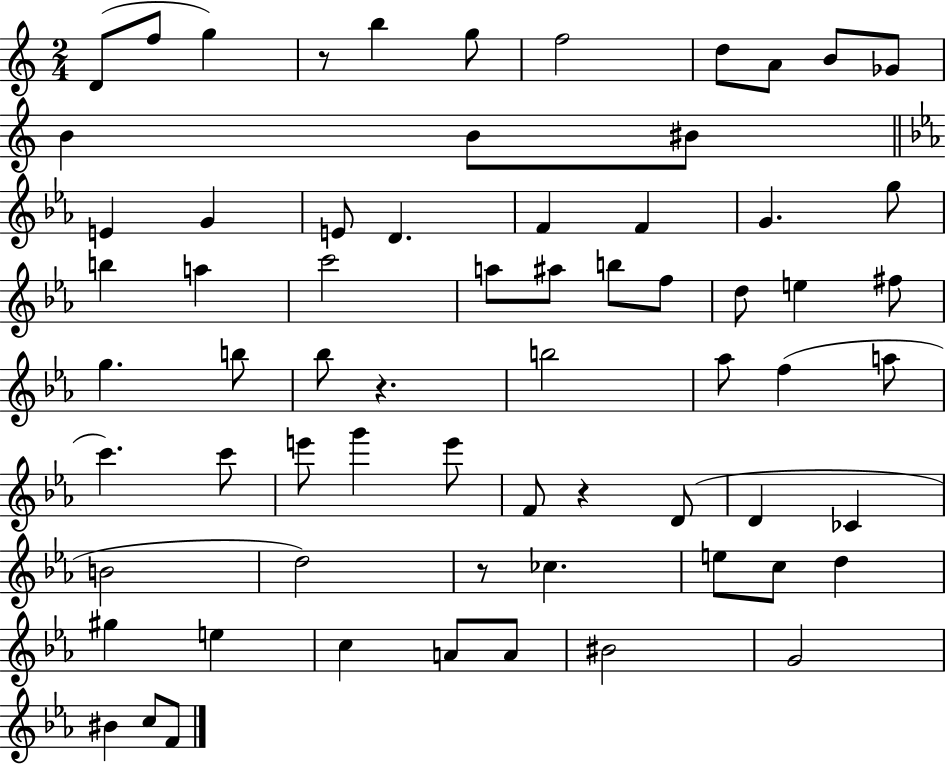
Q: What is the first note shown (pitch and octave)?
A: D4